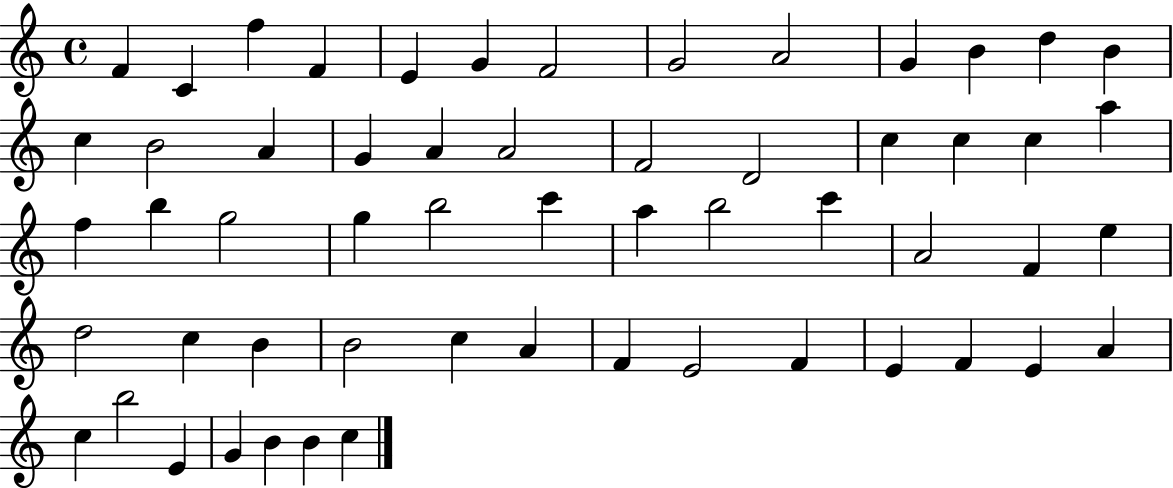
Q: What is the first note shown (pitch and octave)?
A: F4